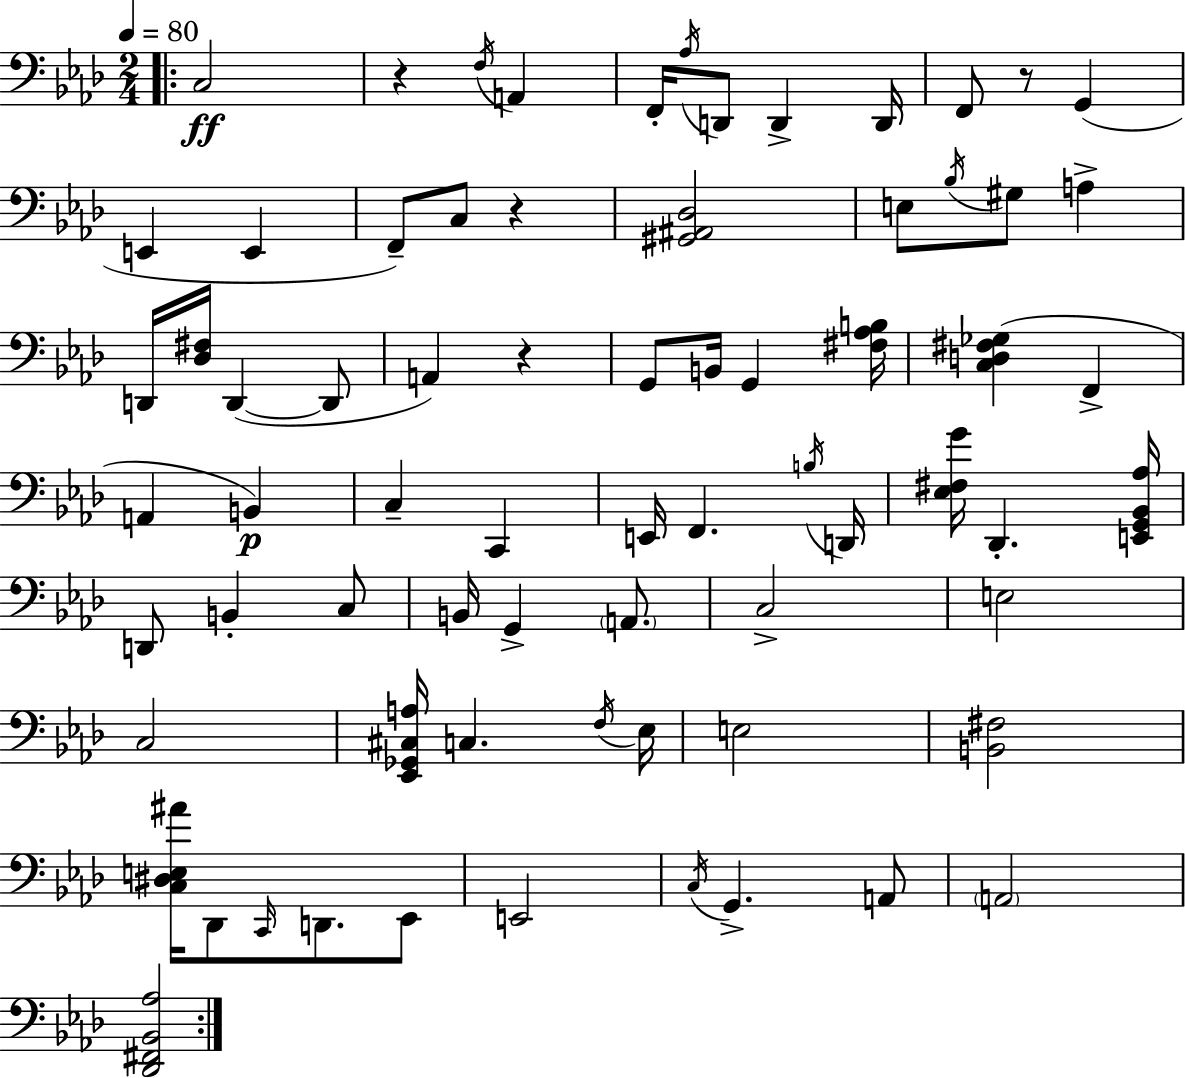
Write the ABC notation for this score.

X:1
T:
M:2/4
L:1/8
Q:1/4=80
K:Fm clef=bass
|: !ff!C,4 | z2 {/F,/2} =A,,2 | .F,,/2 {/A,/2} =D,, !accent!=D,,2 =D,,/2 | F,, z (G,,2 |
=E,,2 =E,,2 | !tenuto!F,,) C, z2 | [^G,,^A,,D,]4 | =E, {/B,/2} ^G, !accent!=A,2 |
=D,,/2 [_D,^F,]/2 (=D,,2- =D,, | =A,,2) z2 | G,, =B,,/2 G,,2 [^F,A,=B,]/2 | ([C,=D,^F,_G,]2 !accent!=F,,2 |
=A,,2 !p!=B,,2) | !tenuto!C,2 C,,2 | =E,,/2 F,,3 {/=B,/2} =D,,/2 | [E,^F,G]/2 .D,,3 [=E,,G,,B,,A,]/2 |
=D,, .=B,,2 C, | =B,,/2 !accent!G,,2 =A,,3/2 | !accent!C,4 | =E,4 |
C,4 | [E,,_G,,^C,=A,]/2 =C,3 {/F,/2} E,/2 | =E,4 | [=B,,^F,]4 |
[C,^D,=E,^A]/2 _D,, {C,,/2} =D,,3/2 _E,, | =E,,4 | {/C,/2} !accent!G,,3 =A,, | =A,,4 |
[D,,^F,,B,,A,]4 :|